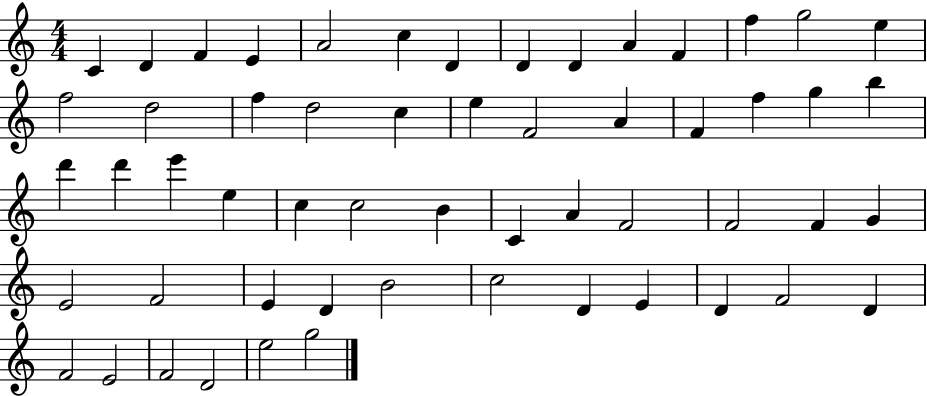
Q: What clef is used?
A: treble